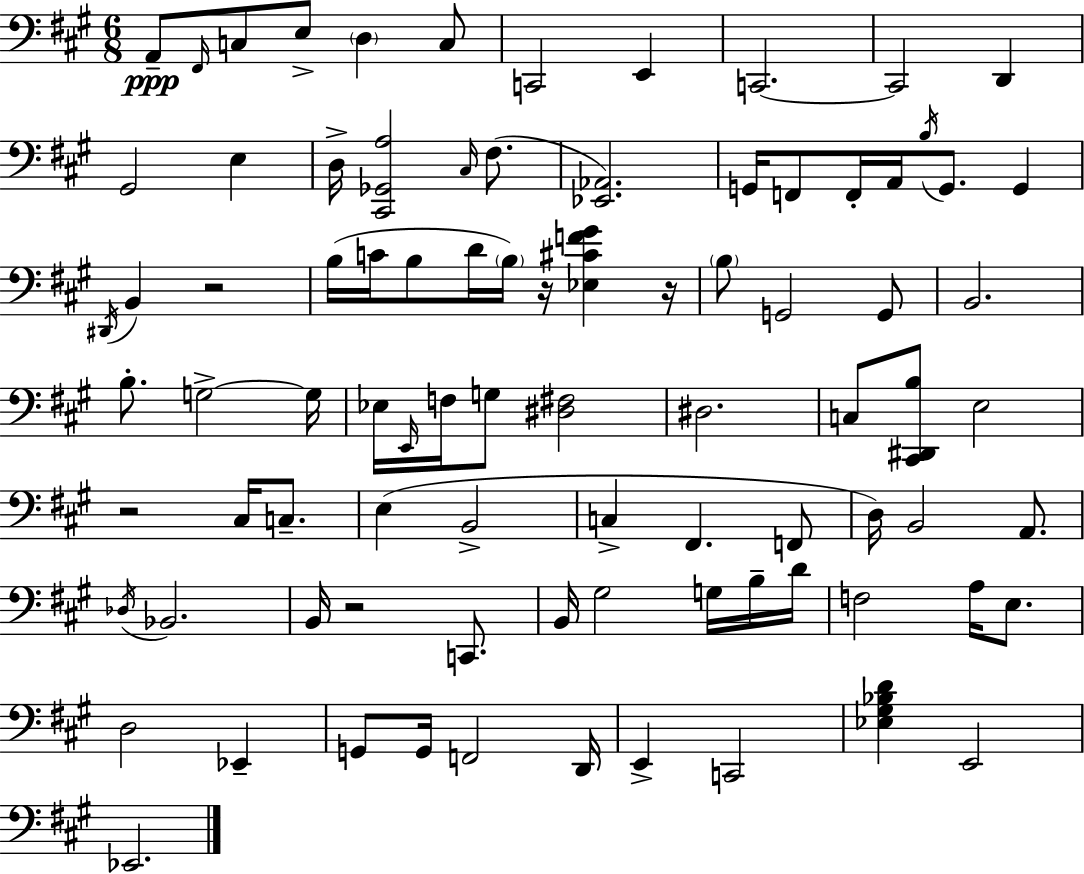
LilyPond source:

{
  \clef bass
  \numericTimeSignature
  \time 6/8
  \key a \major
  a,8--\ppp \grace { fis,16 } c8 e8-> \parenthesize d4 c8 | c,2 e,4 | c,2.~ | c,2 d,4 | \break gis,2 e4 | d16-> <cis, ges, a>2 \grace { cis16 }( fis8. | <ees, aes,>2.) | g,16 f,8 f,16-. a,16 \acciaccatura { b16 } g,8. g,4 | \break \acciaccatura { dis,16 } b,4 r2 | b16( c'16 b8 d'16 \parenthesize b16) r16 <ees cis' f' gis'>4 r16 | \parenthesize b8 g,2 g,8 | b,2. | \break b8.-. g2->~ g16 | ees16 \grace { e,16 } f16 g8 <dis fis>2 | dis2. | c8 <cis, dis, b>8 e2 | \break r2 cis16 c8.-- | e4( b,2-> | c4-> fis,4. f,8 | d16) b,2 a,8. | \break \acciaccatura { des16 } bes,2. | b,16 r2 c,8. | b,16 gis2 g16 b16-- d'16 | f2 a16 e8. | \break d2 ees,4-- | g,8 g,16 f,2 d,16 | e,4-> c,2 | <ees gis bes d'>4 e,2 | \break ees,2. | \bar "|."
}